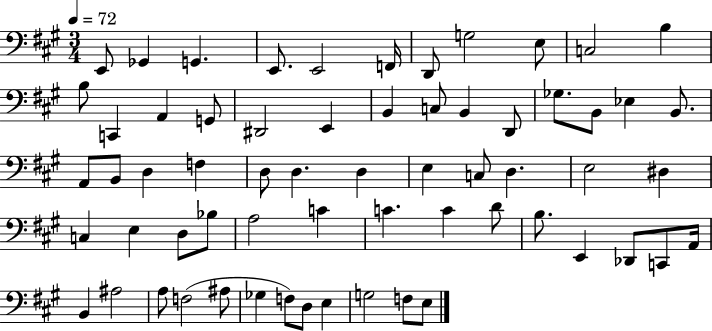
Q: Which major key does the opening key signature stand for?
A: A major